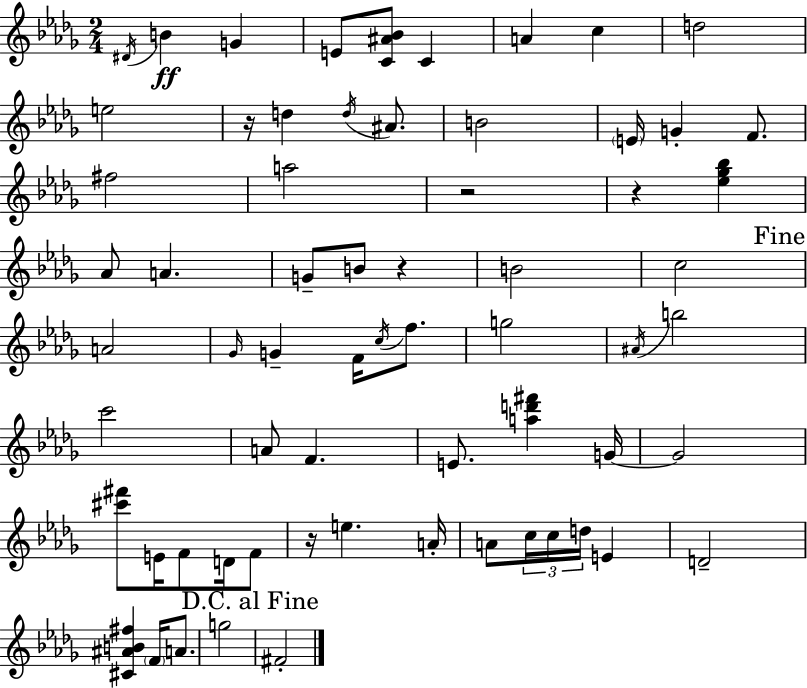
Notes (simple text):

{D#4/s} B4/q G4/q E4/e [C4,A#4,Bb4]/e C4/q A4/q C5/q D5/h E5/h R/s D5/q {D5/s} A#4/e. B4/h E4/s G4/q F4/e. F#5/h A5/h R/h R/q [Eb5,Gb5,Bb5]/q Ab4/e A4/q. G4/e B4/e R/q B4/h C5/h A4/h {Gb4/s} G4/q F4/s {C5/s} F5/e. G5/h {A#4/s} B5/h C6/h A4/e F4/q. E4/e. [A5,D6,F#6]/q G4/s G4/h [C#6,F#6]/e E4/s F4/e D4/s F4/e R/s E5/q. A4/s A4/e 3(C5/s C5/s D5/s) E4/q D4/h [C#4,A#4,B4,F#5]/q F4/s A4/e. G5/h F#4/h